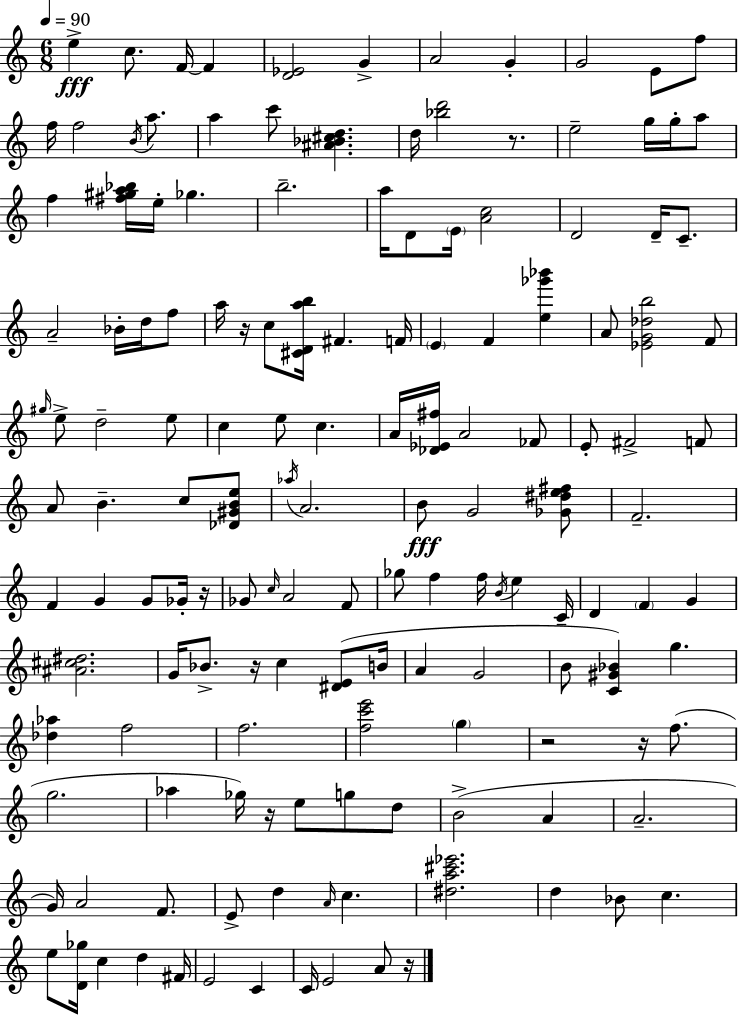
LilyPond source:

{
  \clef treble
  \numericTimeSignature
  \time 6/8
  \key a \minor
  \tempo 4 = 90
  e''4->\fff c''8. f'16~ f'4 | <d' ees'>2 g'4-> | a'2 g'4-. | g'2 e'8 f''8 | \break f''16 f''2 \acciaccatura { b'16 } a''8. | a''4 c'''8 <ais' bes' cis'' d''>4. | d''16 <bes'' d'''>2 r8. | e''2-- g''16 g''16-. a''8 | \break f''4 <fis'' gis'' a'' bes''>16 e''16-. ges''4. | b''2.-- | a''16 d'8 \parenthesize e'16 <a' c''>2 | d'2 d'16-- c'8.-- | \break a'2-- bes'16-. d''16 f''8 | a''16 r16 c''8 <cis' d' a'' b''>16 fis'4. f'16 | \parenthesize e'4 f'4 <e'' ges''' bes'''>4 | a'8 <ees' g' des'' b''>2 f'8 | \break \grace { gis''16 } e''8-> d''2-- e''8 | c''4 e''8 c''4. | a'16 <des' ees' fis''>16 a'2 fes'8 | e'8-. fis'2-> f'8 | \break a'8 b'4.-- c''8 <des' gis' b' e''>8 | \acciaccatura { aes''16 } a'2. | b'8\fff g'2 <ges' dis'' e'' fis''>8 | f'2.-- | \break f'4 g'4 g'8 ges'16-. r16 | ges'8 \grace { c''16 } a'2 f'8 | ges''8 f''4 f''16 \acciaccatura { b'16 } e''4 c'16-- | d'4 \parenthesize f'4 g'4 | \break <ais' cis'' dis''>2. | g'16 bes'8.-> r16 c''4 <dis' e'>8( b'16 | a'4 g'2 | b'8 <c' gis' bes'>4) g''4. | \break <des'' aes''>4 f''2 | f''2. | <f'' c''' e'''>2 \parenthesize g''4 | r2 r16 f''8.( | \break g''2. | aes''4 ges''16) r16 e''8 g''8 d''8 | b'2->( a'4 | a'2.-- | \break g'16) a'2 f'8. | e'8-> d''4 \grace { a'16 } c''4. | <dis'' a'' cis''' ees'''>2. | d''4 bes'8 c''4. | \break e''8 <d' ges''>16 c''4 d''4 fis'16 | e'2 c'4 | c'16 e'2 a'8 r16 | \bar "|."
}